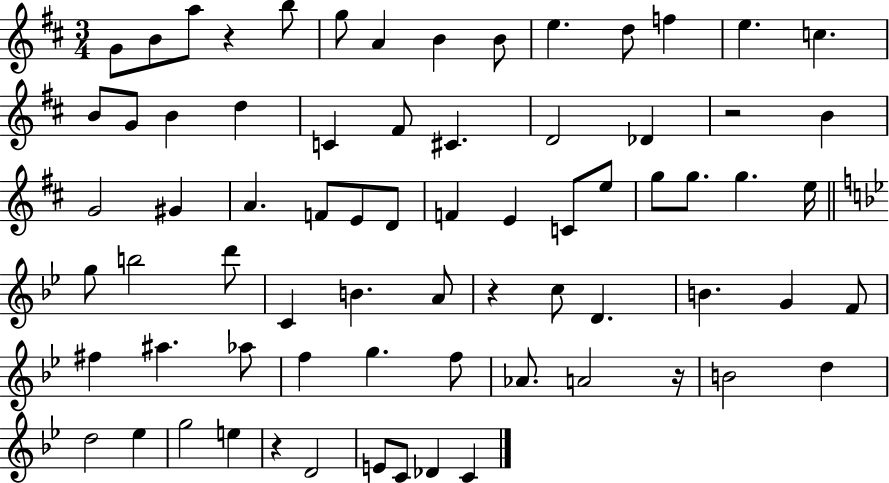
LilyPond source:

{
  \clef treble
  \numericTimeSignature
  \time 3/4
  \key d \major
  g'8 b'8 a''8 r4 b''8 | g''8 a'4 b'4 b'8 | e''4. d''8 f''4 | e''4. c''4. | \break b'8 g'8 b'4 d''4 | c'4 fis'8 cis'4. | d'2 des'4 | r2 b'4 | \break g'2 gis'4 | a'4. f'8 e'8 d'8 | f'4 e'4 c'8 e''8 | g''8 g''8. g''4. e''16 | \break \bar "||" \break \key bes \major g''8 b''2 d'''8 | c'4 b'4. a'8 | r4 c''8 d'4. | b'4. g'4 f'8 | \break fis''4 ais''4. aes''8 | f''4 g''4. f''8 | aes'8. a'2 r16 | b'2 d''4 | \break d''2 ees''4 | g''2 e''4 | r4 d'2 | e'8 c'8 des'4 c'4 | \break \bar "|."
}